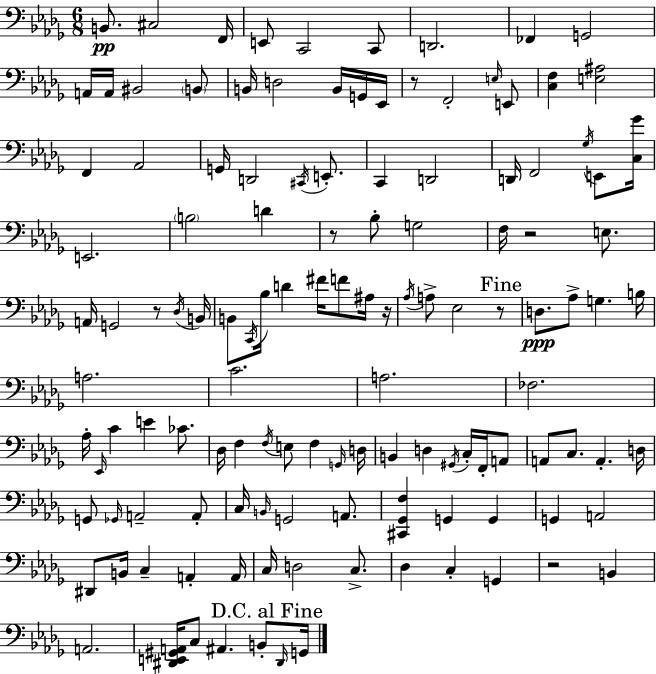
{
  \clef bass
  \numericTimeSignature
  \time 6/8
  \key bes \minor
  b,8.\pp cis2 f,16 | e,8 c,2 c,8 | d,2. | fes,4 g,2 | \break a,16 a,16 bis,2 \parenthesize b,8 | b,16 d2 b,16 g,16 ees,16 | r8 f,2-. \grace { e16 } e,8 | <c f>4 <e ais>2 | \break f,4 aes,2 | g,16 d,2 \acciaccatura { cis,16 } e,8.-. | c,4 d,2 | d,16 f,2 \acciaccatura { ges16 } e,8 <c ges'>16 | \break e,2. | \parenthesize b2 d'4 | r8 bes8-. g2 | f16 r2 e8. | \break a,16 g,2 r8 \acciaccatura { des16 } b,16 | b,8 \acciaccatura { c,16 } bes16 d'4 fis'16 f'8 ais16 r16 | \acciaccatura { aes16 } a8-> ees2 r8 | \once \override Score.RehearsalMark.break-visibility = #begin-of-line-invisible \once \override Score.RehearsalMark.self-alignment-X = #RIGHT \mark "Fine" d8.\ppp aes8-> g4. b16 | \break a2. | c'2. | a2. | fes2. | \break aes16-. \grace { ees,16 } c'4 e'4 ces'8. | des16 f4 \acciaccatura { f16 } e8 f4 \grace { g,16 } d16 | b,4 d4 \acciaccatura { gis,16 } c16-. f,16-. a,8 | a,8 c8. a,4.-. d16 | \break g,8 \grace { ges,16 } a,2-- a,8-. | c16 \grace { b,16 } g,2 a,8. | <cis, ges, f>4 g,4 g,4 | g,4 a,2 | \break dis,8 b,16 c4-- a,4-. a,16 | c16 d2 c8.-> | des4 c4-. g,4 | r2 b,4 | \break a,2. | <dis, e, gis, a,>16 c8 ais,4. b,8-. \grace { dis,16 } g,16 | \once \override Score.RehearsalMark.break-visibility = #begin-of-line-invisible \once \override Score.RehearsalMark.self-alignment-X = #RIGHT \mark "D.C. al Fine" \bar "|."
}